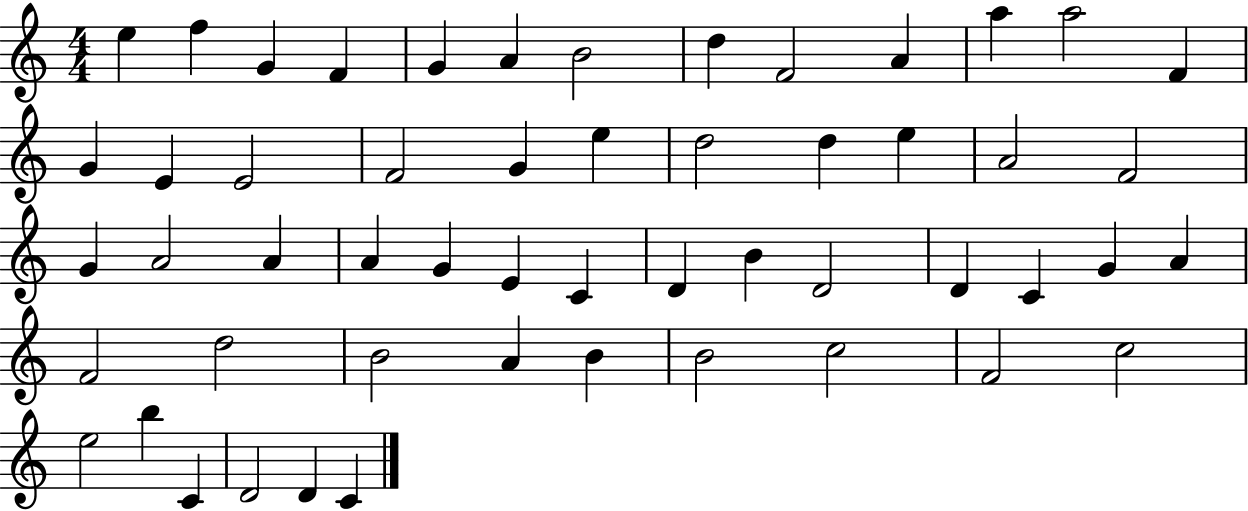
{
  \clef treble
  \numericTimeSignature
  \time 4/4
  \key c \major
  e''4 f''4 g'4 f'4 | g'4 a'4 b'2 | d''4 f'2 a'4 | a''4 a''2 f'4 | \break g'4 e'4 e'2 | f'2 g'4 e''4 | d''2 d''4 e''4 | a'2 f'2 | \break g'4 a'2 a'4 | a'4 g'4 e'4 c'4 | d'4 b'4 d'2 | d'4 c'4 g'4 a'4 | \break f'2 d''2 | b'2 a'4 b'4 | b'2 c''2 | f'2 c''2 | \break e''2 b''4 c'4 | d'2 d'4 c'4 | \bar "|."
}